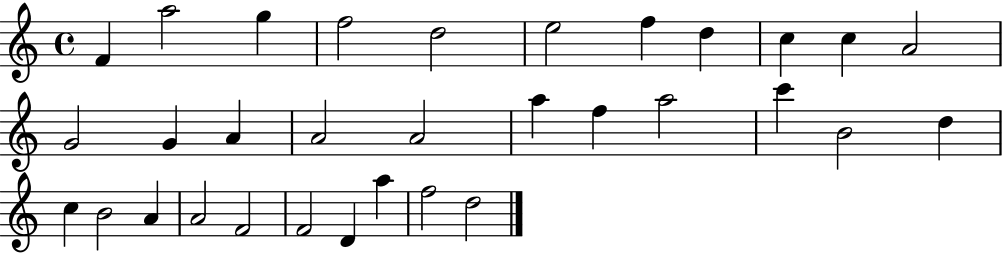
X:1
T:
M:C
L:1/8
K:C
F2 a4 g2 | f4 d4 | e4 f2 d2 | c2 c2 A4 |
G4 G2 A2 | A4 A4 | a2 f2 a4 | c'2 B4 d2 |
c2 B4 A2 | A4 F4 | F4 D2 a2 | f4 d4 |]